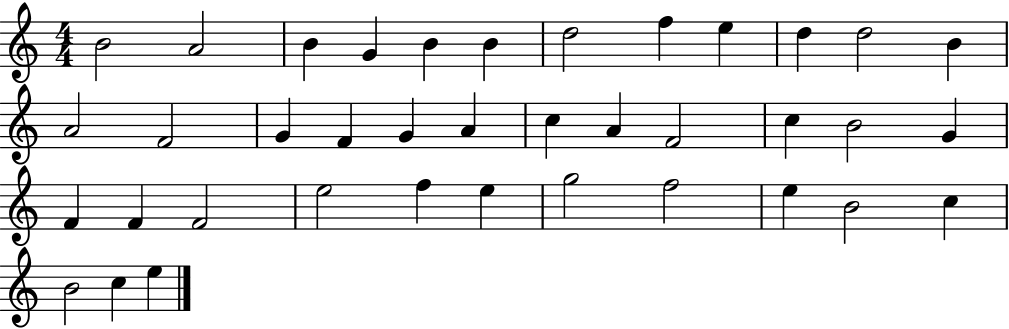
X:1
T:
M:4/4
L:1/8
K:C
B4 A4 | B2 G2 B2 B2 | d4 f2 e2 | d2 d4 B2 |
A4 F4 | G2 F2 G2 A2 | c2 A2 F4 | c2 B4 G2 |
F2 F2 F4 | e4 f2 e2 | g4 f4 | e2 B4 c2 |
B4 c2 e2 |]